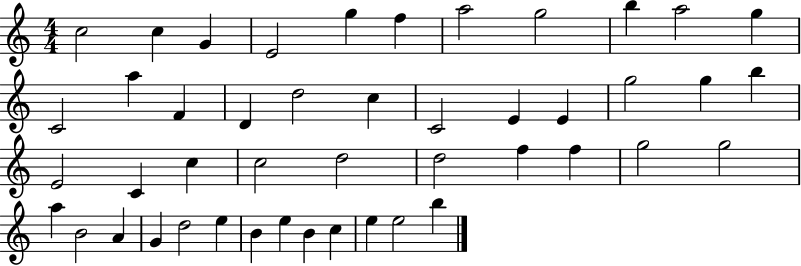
C5/h C5/q G4/q E4/h G5/q F5/q A5/h G5/h B5/q A5/h G5/q C4/h A5/q F4/q D4/q D5/h C5/q C4/h E4/q E4/q G5/h G5/q B5/q E4/h C4/q C5/q C5/h D5/h D5/h F5/q F5/q G5/h G5/h A5/q B4/h A4/q G4/q D5/h E5/q B4/q E5/q B4/q C5/q E5/q E5/h B5/q